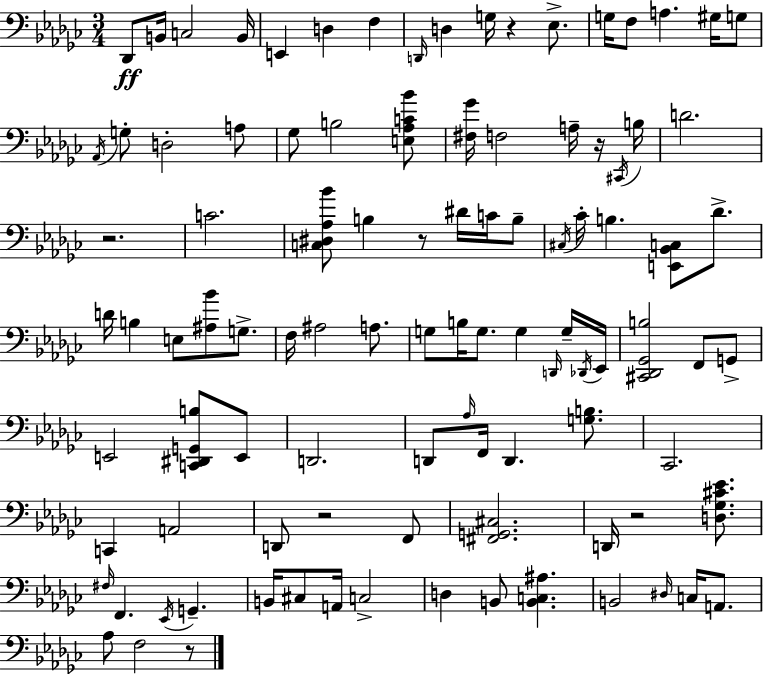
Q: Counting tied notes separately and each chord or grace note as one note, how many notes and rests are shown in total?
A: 100